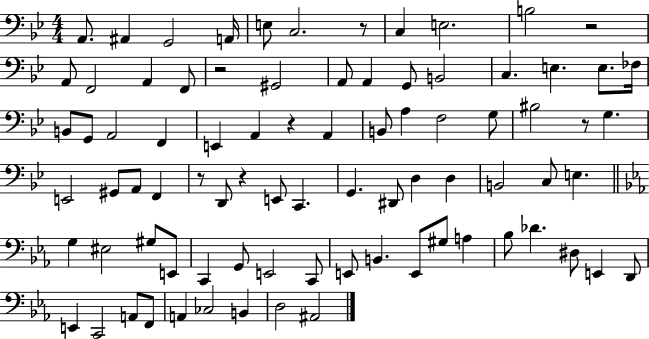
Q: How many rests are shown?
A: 7